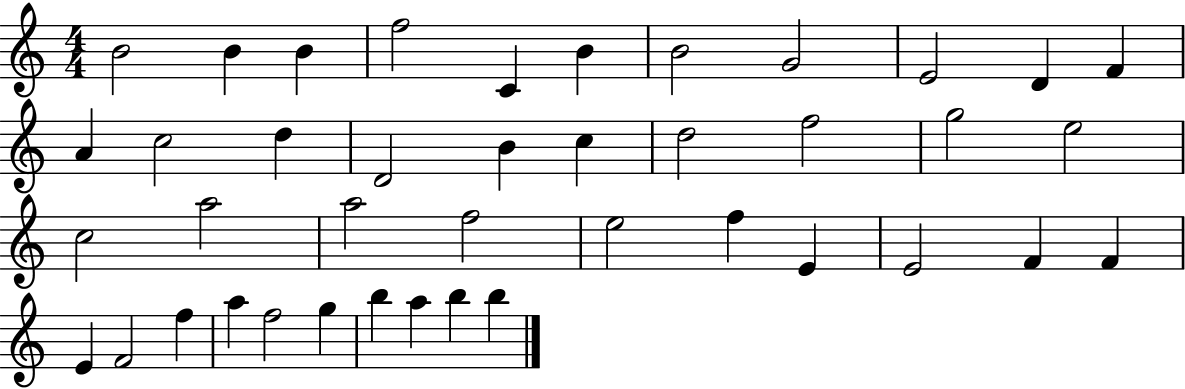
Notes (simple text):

B4/h B4/q B4/q F5/h C4/q B4/q B4/h G4/h E4/h D4/q F4/q A4/q C5/h D5/q D4/h B4/q C5/q D5/h F5/h G5/h E5/h C5/h A5/h A5/h F5/h E5/h F5/q E4/q E4/h F4/q F4/q E4/q F4/h F5/q A5/q F5/h G5/q B5/q A5/q B5/q B5/q